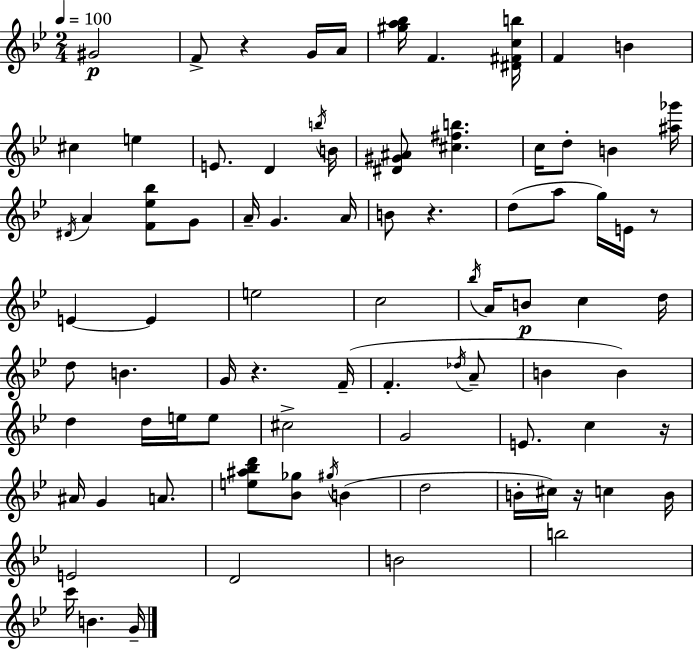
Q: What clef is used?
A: treble